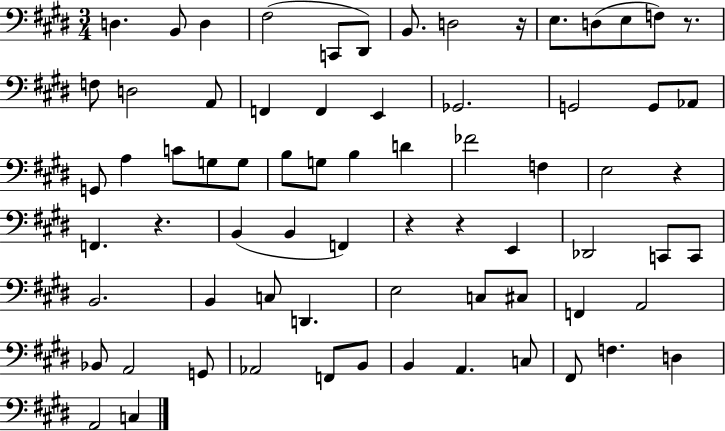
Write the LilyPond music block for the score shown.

{
  \clef bass
  \numericTimeSignature
  \time 3/4
  \key e \major
  d4. b,8 d4 | fis2( c,8 dis,8) | b,8. d2 r16 | e8. d8( e8 f8) r8. | \break f8 d2 a,8 | f,4 f,4 e,4 | ges,2. | g,2 g,8 aes,8 | \break g,8 a4 c'8 g8 g8 | b8 g8 b4 d'4 | fes'2 f4 | e2 r4 | \break f,4. r4. | b,4( b,4 f,4) | r4 r4 e,4 | des,2 c,8 c,8 | \break b,2. | b,4 c8 d,4. | e2 c8 cis8 | f,4 a,2 | \break bes,8 a,2 g,8 | aes,2 f,8 b,8 | b,4 a,4. c8 | fis,8 f4. d4 | \break a,2 c4 | \bar "|."
}